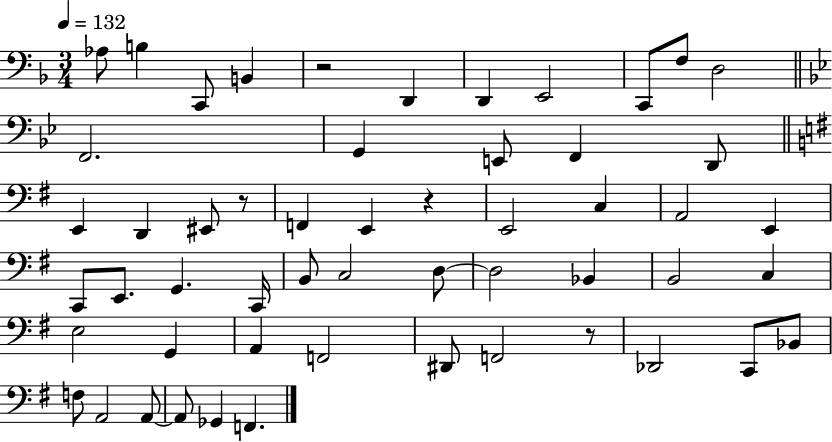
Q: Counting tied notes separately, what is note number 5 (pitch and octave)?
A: D2